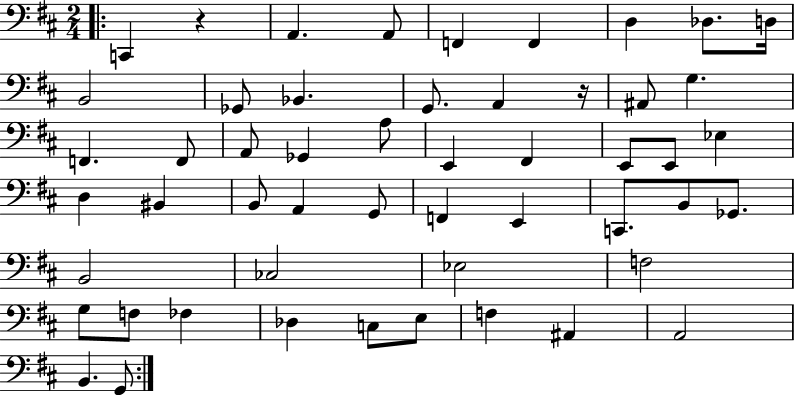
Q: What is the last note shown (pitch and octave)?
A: G2